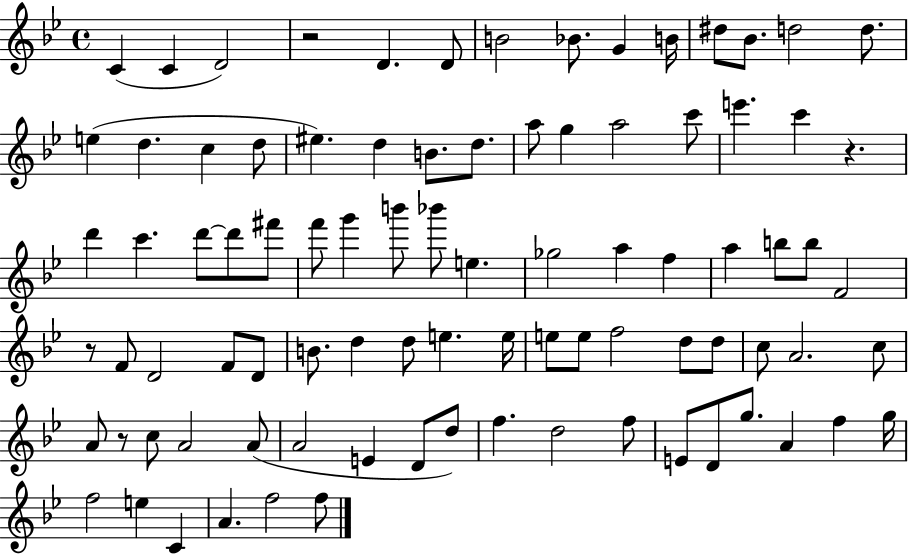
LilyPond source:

{
  \clef treble
  \time 4/4
  \defaultTimeSignature
  \key bes \major
  c'4( c'4 d'2) | r2 d'4. d'8 | b'2 bes'8. g'4 b'16 | dis''8 bes'8. d''2 d''8. | \break e''4( d''4. c''4 d''8 | eis''4.) d''4 b'8. d''8. | a''8 g''4 a''2 c'''8 | e'''4. c'''4 r4. | \break d'''4 c'''4. d'''8~ d'''8 fis'''8 | f'''8 g'''4 b'''8 bes'''8 e''4. | ges''2 a''4 f''4 | a''4 b''8 b''8 f'2 | \break r8 f'8 d'2 f'8 d'8 | b'8. d''4 d''8 e''4. e''16 | e''8 e''8 f''2 d''8 d''8 | c''8 a'2. c''8 | \break a'8 r8 c''8 a'2 a'8( | a'2 e'4 d'8 d''8) | f''4. d''2 f''8 | e'8 d'8 g''8. a'4 f''4 g''16 | \break f''2 e''4 c'4 | a'4. f''2 f''8 | \bar "|."
}